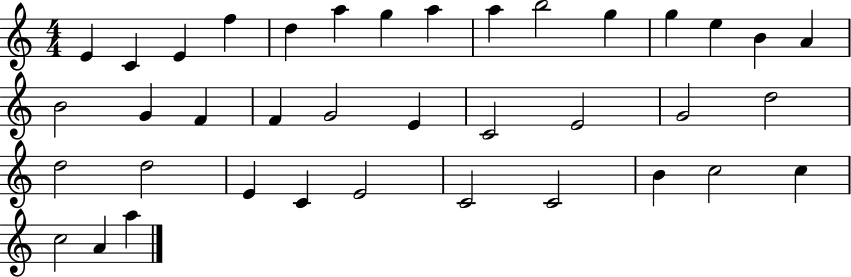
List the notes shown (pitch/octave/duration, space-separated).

E4/q C4/q E4/q F5/q D5/q A5/q G5/q A5/q A5/q B5/h G5/q G5/q E5/q B4/q A4/q B4/h G4/q F4/q F4/q G4/h E4/q C4/h E4/h G4/h D5/h D5/h D5/h E4/q C4/q E4/h C4/h C4/h B4/q C5/h C5/q C5/h A4/q A5/q